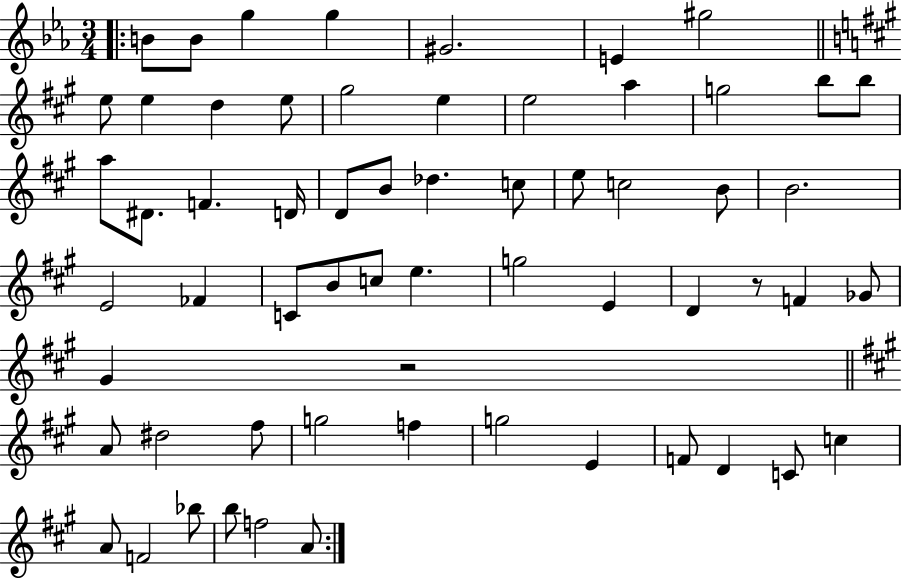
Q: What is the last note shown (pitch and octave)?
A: A4